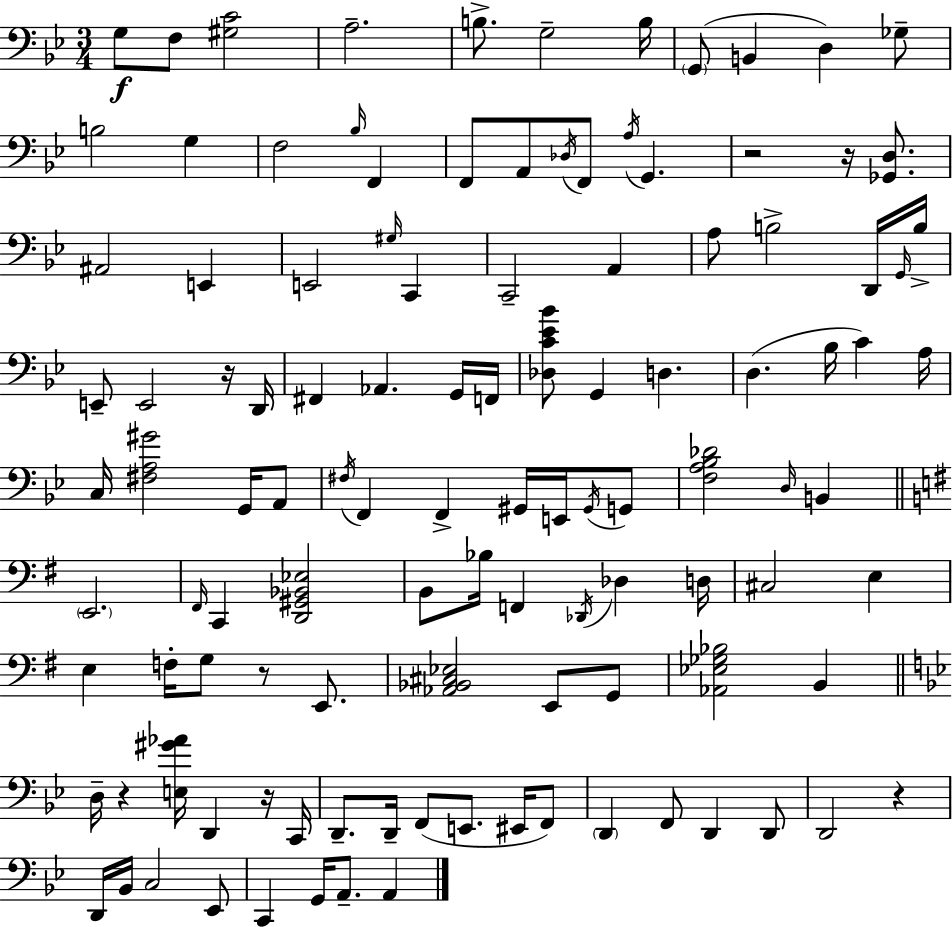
G3/e F3/e [G#3,C4]/h A3/h. B3/e. G3/h B3/s G2/e B2/q D3/q Gb3/e B3/h G3/q F3/h {Bb3/s} F2/q F2/e A2/e {Db3/s} F2/e {A3/s} G2/q. R/h R/s [Gb2,D3]/e. A#2/h E2/q E2/h {G#3/s} C2/q C2/h A2/q A3/e B3/h D2/s {G2/s} B3/s E2/e E2/h R/s D2/s F#2/q Ab2/q. G2/s F2/s [Db3,C4,Eb4,Bb4]/e G2/q D3/q. D3/q. Bb3/s C4/q A3/s C3/s [F#3,A3,G#4]/h G2/s A2/e {F#3/s} F2/q F2/q G#2/s E2/s {G#2/s} G2/e [F3,A3,Bb3,Db4]/h {D3/s} B2/q E2/h. {F#2/s} C2/q [D2,G#2,Bb2,Eb3]/h B2/e Bb3/s F2/q {Db2/s} Db3/q D3/s C#3/h E3/q E3/q F3/s G3/e R/e E2/e. [Ab2,Bb2,C#3,Eb3]/h E2/e G2/e [Ab2,Eb3,Gb3,Bb3]/h B2/q D3/s R/q [E3,G#4,Ab4]/s D2/q R/s C2/s D2/e. D2/s F2/e E2/e. E#2/s F2/e D2/q F2/e D2/q D2/e D2/h R/q D2/s Bb2/s C3/h Eb2/e C2/q G2/s A2/e. A2/q